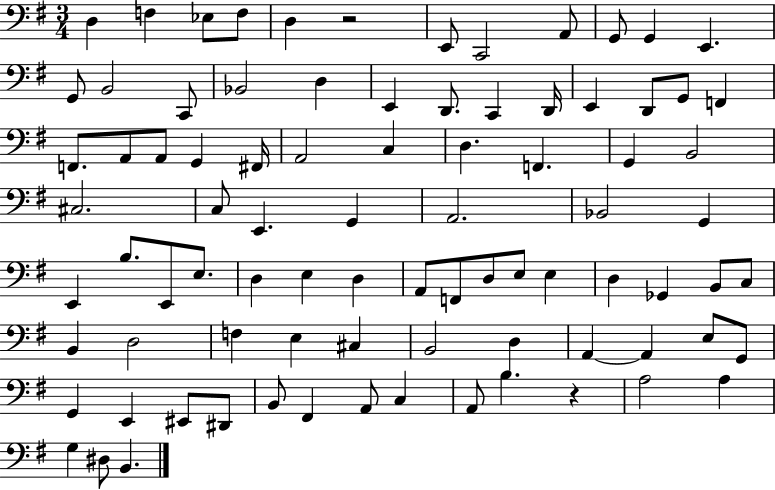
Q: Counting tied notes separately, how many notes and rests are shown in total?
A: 86